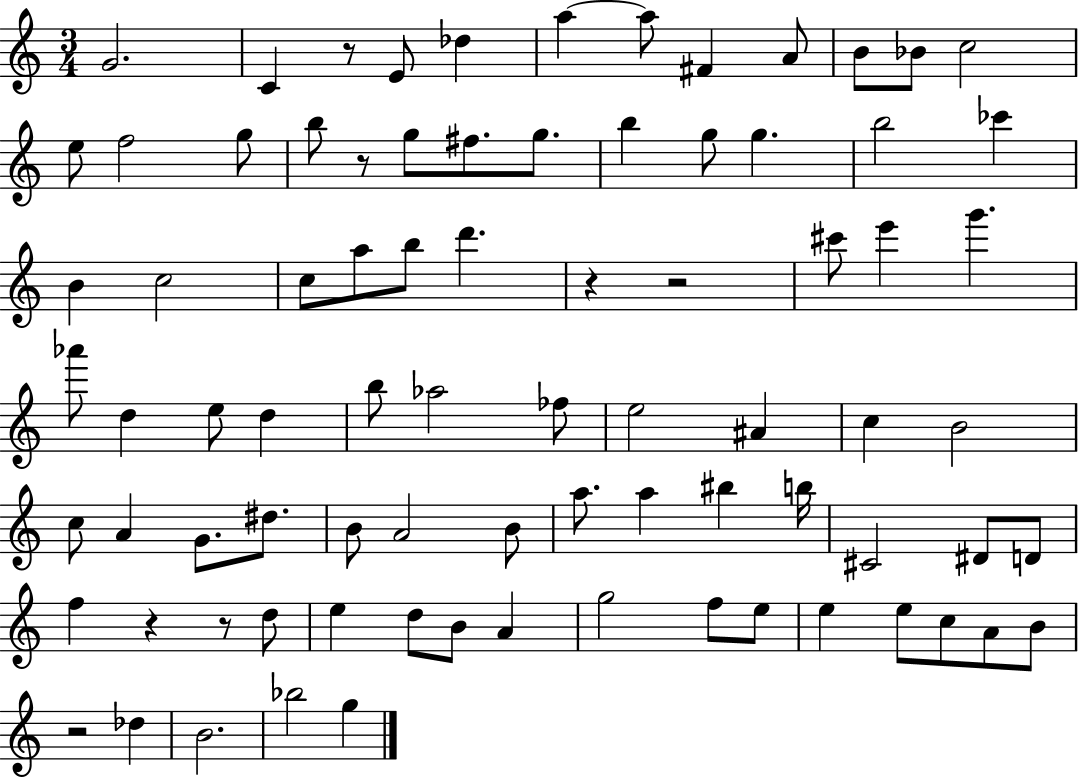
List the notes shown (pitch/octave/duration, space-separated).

G4/h. C4/q R/e E4/e Db5/q A5/q A5/e F#4/q A4/e B4/e Bb4/e C5/h E5/e F5/h G5/e B5/e R/e G5/e F#5/e. G5/e. B5/q G5/e G5/q. B5/h Cb6/q B4/q C5/h C5/e A5/e B5/e D6/q. R/q R/h C#6/e E6/q G6/q. Ab6/e D5/q E5/e D5/q B5/e Ab5/h Fb5/e E5/h A#4/q C5/q B4/h C5/e A4/q G4/e. D#5/e. B4/e A4/h B4/e A5/e. A5/q B#5/q B5/s C#4/h D#4/e D4/e F5/q R/q R/e D5/e E5/q D5/e B4/e A4/q G5/h F5/e E5/e E5/q E5/e C5/e A4/e B4/e R/h Db5/q B4/h. Bb5/h G5/q